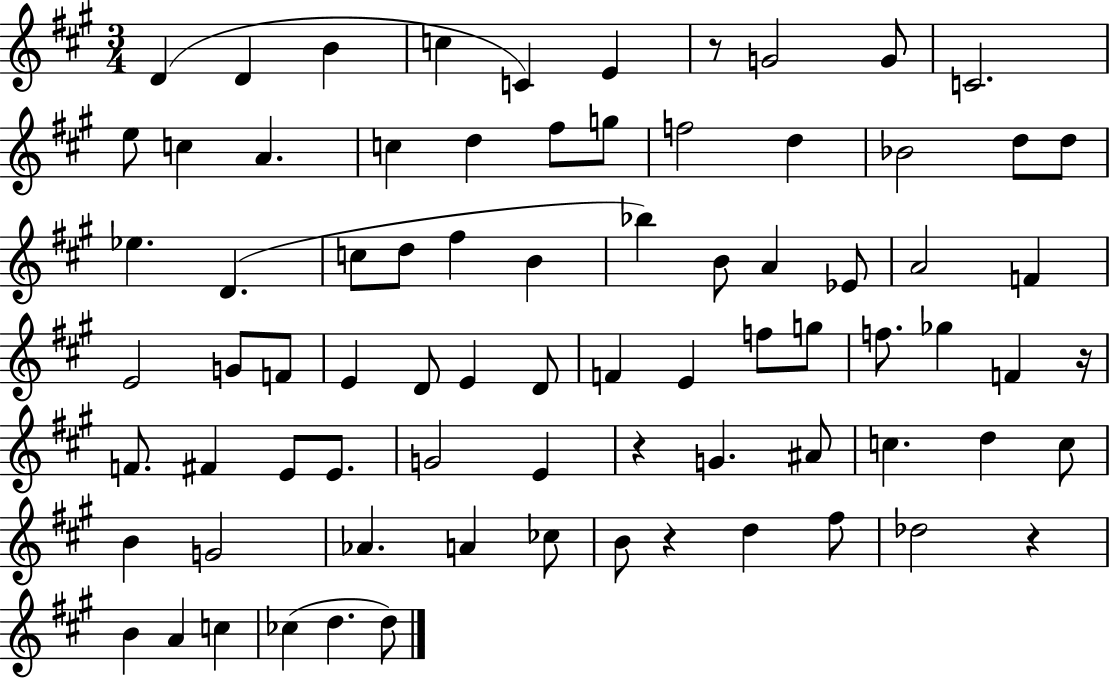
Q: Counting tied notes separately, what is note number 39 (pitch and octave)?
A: E4